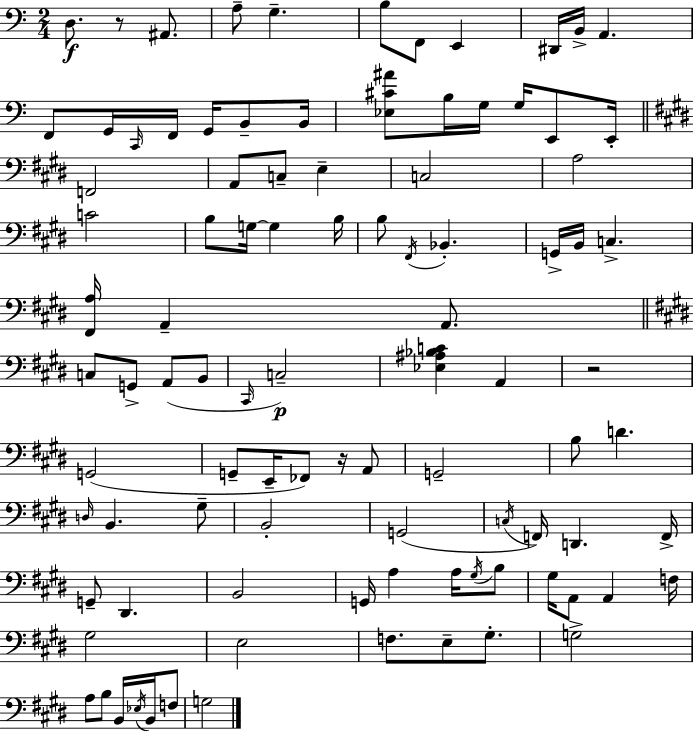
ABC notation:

X:1
T:
M:2/4
L:1/8
K:Am clef=bass
!f!D,3/2 z ^A,,3/2 | !tenuto!A, !tenuto!G,3 | B, F,, E,,2 | ^D,,/2 !accent!B,,/2 A,,3 |
F,, G,,/2 {C,,/2} F,,/2 G,,/2 !tenuto!B,, B,,/2 | [_E,^C^A] B,/2 G,/2 G,/2 =E,, .=E,,/2 ||
K:E clef=bass
=F,,4 | A,, !tenuto!=C, !tenuto!E,2 | =C,4 | A,4 |
=C4 | B, =G,/2- =G,2 B,/2 | B, {/F,,/2} ._B,,3 | !accent!=G,,/2 B,,/2 !accent!=C,3 |
[F,,A,]/2 !tenuto!A,,2 A,,3/2 ||
K:E clef=bass
=C, !accent!=G,, (A,, B,, | {C,,/2} !p!!tenuto!=C,4) | [_E,^A,_B,=C]2 =A,,2 | z4 |
(=G,,4 | !tenuto!=G,, !tenuto!E,,/2 _F,,) z/2 A,, | !tenuto!=G,,4 | B, =D3 |
{=D,/2} B,,3 !tenuto!G, | .B,,4 | (=G,,4 | {/=C,/2} =F,,/2) =D,,3 !accent!=F,,/2 |
!tenuto!=G,, D,,3 | B,,4 | =G,,/2 A,2 A,/2 {/^G,/2} B, | G,/2 A,, A,,2 =F,/2 |
G,4 | E,4 | =F,3/2 !tenuto!E, .G,3/2 | !accent!=G,4 |
A, B, B,,/2 {/_E,/2} B,,/2 =F, | =G,4 |]